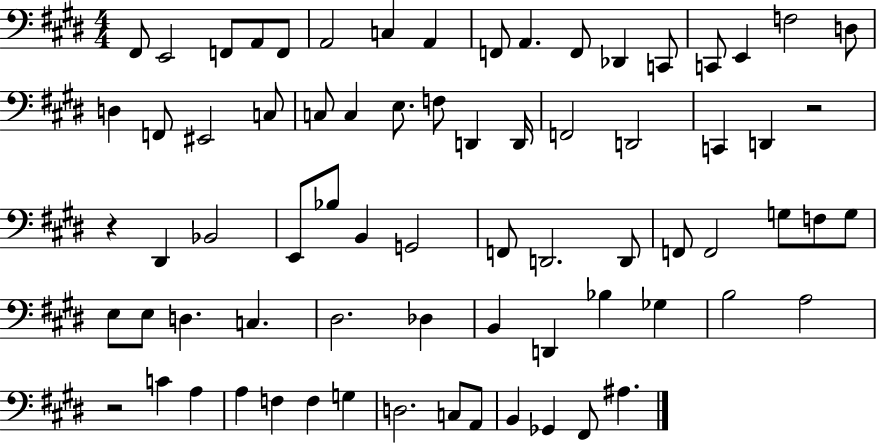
F#2/e E2/h F2/e A2/e F2/e A2/h C3/q A2/q F2/e A2/q. F2/e Db2/q C2/e C2/e E2/q F3/h D3/e D3/q F2/e E#2/h C3/e C3/e C3/q E3/e. F3/e D2/q D2/s F2/h D2/h C2/q D2/q R/h R/q D#2/q Bb2/h E2/e Bb3/e B2/q G2/h F2/e D2/h. D2/e F2/e F2/h G3/e F3/e G3/e E3/e E3/e D3/q. C3/q. D#3/h. Db3/q B2/q D2/q Bb3/q Gb3/q B3/h A3/h R/h C4/q A3/q A3/q F3/q F3/q G3/q D3/h. C3/e A2/e B2/q Gb2/q F#2/e A#3/q.